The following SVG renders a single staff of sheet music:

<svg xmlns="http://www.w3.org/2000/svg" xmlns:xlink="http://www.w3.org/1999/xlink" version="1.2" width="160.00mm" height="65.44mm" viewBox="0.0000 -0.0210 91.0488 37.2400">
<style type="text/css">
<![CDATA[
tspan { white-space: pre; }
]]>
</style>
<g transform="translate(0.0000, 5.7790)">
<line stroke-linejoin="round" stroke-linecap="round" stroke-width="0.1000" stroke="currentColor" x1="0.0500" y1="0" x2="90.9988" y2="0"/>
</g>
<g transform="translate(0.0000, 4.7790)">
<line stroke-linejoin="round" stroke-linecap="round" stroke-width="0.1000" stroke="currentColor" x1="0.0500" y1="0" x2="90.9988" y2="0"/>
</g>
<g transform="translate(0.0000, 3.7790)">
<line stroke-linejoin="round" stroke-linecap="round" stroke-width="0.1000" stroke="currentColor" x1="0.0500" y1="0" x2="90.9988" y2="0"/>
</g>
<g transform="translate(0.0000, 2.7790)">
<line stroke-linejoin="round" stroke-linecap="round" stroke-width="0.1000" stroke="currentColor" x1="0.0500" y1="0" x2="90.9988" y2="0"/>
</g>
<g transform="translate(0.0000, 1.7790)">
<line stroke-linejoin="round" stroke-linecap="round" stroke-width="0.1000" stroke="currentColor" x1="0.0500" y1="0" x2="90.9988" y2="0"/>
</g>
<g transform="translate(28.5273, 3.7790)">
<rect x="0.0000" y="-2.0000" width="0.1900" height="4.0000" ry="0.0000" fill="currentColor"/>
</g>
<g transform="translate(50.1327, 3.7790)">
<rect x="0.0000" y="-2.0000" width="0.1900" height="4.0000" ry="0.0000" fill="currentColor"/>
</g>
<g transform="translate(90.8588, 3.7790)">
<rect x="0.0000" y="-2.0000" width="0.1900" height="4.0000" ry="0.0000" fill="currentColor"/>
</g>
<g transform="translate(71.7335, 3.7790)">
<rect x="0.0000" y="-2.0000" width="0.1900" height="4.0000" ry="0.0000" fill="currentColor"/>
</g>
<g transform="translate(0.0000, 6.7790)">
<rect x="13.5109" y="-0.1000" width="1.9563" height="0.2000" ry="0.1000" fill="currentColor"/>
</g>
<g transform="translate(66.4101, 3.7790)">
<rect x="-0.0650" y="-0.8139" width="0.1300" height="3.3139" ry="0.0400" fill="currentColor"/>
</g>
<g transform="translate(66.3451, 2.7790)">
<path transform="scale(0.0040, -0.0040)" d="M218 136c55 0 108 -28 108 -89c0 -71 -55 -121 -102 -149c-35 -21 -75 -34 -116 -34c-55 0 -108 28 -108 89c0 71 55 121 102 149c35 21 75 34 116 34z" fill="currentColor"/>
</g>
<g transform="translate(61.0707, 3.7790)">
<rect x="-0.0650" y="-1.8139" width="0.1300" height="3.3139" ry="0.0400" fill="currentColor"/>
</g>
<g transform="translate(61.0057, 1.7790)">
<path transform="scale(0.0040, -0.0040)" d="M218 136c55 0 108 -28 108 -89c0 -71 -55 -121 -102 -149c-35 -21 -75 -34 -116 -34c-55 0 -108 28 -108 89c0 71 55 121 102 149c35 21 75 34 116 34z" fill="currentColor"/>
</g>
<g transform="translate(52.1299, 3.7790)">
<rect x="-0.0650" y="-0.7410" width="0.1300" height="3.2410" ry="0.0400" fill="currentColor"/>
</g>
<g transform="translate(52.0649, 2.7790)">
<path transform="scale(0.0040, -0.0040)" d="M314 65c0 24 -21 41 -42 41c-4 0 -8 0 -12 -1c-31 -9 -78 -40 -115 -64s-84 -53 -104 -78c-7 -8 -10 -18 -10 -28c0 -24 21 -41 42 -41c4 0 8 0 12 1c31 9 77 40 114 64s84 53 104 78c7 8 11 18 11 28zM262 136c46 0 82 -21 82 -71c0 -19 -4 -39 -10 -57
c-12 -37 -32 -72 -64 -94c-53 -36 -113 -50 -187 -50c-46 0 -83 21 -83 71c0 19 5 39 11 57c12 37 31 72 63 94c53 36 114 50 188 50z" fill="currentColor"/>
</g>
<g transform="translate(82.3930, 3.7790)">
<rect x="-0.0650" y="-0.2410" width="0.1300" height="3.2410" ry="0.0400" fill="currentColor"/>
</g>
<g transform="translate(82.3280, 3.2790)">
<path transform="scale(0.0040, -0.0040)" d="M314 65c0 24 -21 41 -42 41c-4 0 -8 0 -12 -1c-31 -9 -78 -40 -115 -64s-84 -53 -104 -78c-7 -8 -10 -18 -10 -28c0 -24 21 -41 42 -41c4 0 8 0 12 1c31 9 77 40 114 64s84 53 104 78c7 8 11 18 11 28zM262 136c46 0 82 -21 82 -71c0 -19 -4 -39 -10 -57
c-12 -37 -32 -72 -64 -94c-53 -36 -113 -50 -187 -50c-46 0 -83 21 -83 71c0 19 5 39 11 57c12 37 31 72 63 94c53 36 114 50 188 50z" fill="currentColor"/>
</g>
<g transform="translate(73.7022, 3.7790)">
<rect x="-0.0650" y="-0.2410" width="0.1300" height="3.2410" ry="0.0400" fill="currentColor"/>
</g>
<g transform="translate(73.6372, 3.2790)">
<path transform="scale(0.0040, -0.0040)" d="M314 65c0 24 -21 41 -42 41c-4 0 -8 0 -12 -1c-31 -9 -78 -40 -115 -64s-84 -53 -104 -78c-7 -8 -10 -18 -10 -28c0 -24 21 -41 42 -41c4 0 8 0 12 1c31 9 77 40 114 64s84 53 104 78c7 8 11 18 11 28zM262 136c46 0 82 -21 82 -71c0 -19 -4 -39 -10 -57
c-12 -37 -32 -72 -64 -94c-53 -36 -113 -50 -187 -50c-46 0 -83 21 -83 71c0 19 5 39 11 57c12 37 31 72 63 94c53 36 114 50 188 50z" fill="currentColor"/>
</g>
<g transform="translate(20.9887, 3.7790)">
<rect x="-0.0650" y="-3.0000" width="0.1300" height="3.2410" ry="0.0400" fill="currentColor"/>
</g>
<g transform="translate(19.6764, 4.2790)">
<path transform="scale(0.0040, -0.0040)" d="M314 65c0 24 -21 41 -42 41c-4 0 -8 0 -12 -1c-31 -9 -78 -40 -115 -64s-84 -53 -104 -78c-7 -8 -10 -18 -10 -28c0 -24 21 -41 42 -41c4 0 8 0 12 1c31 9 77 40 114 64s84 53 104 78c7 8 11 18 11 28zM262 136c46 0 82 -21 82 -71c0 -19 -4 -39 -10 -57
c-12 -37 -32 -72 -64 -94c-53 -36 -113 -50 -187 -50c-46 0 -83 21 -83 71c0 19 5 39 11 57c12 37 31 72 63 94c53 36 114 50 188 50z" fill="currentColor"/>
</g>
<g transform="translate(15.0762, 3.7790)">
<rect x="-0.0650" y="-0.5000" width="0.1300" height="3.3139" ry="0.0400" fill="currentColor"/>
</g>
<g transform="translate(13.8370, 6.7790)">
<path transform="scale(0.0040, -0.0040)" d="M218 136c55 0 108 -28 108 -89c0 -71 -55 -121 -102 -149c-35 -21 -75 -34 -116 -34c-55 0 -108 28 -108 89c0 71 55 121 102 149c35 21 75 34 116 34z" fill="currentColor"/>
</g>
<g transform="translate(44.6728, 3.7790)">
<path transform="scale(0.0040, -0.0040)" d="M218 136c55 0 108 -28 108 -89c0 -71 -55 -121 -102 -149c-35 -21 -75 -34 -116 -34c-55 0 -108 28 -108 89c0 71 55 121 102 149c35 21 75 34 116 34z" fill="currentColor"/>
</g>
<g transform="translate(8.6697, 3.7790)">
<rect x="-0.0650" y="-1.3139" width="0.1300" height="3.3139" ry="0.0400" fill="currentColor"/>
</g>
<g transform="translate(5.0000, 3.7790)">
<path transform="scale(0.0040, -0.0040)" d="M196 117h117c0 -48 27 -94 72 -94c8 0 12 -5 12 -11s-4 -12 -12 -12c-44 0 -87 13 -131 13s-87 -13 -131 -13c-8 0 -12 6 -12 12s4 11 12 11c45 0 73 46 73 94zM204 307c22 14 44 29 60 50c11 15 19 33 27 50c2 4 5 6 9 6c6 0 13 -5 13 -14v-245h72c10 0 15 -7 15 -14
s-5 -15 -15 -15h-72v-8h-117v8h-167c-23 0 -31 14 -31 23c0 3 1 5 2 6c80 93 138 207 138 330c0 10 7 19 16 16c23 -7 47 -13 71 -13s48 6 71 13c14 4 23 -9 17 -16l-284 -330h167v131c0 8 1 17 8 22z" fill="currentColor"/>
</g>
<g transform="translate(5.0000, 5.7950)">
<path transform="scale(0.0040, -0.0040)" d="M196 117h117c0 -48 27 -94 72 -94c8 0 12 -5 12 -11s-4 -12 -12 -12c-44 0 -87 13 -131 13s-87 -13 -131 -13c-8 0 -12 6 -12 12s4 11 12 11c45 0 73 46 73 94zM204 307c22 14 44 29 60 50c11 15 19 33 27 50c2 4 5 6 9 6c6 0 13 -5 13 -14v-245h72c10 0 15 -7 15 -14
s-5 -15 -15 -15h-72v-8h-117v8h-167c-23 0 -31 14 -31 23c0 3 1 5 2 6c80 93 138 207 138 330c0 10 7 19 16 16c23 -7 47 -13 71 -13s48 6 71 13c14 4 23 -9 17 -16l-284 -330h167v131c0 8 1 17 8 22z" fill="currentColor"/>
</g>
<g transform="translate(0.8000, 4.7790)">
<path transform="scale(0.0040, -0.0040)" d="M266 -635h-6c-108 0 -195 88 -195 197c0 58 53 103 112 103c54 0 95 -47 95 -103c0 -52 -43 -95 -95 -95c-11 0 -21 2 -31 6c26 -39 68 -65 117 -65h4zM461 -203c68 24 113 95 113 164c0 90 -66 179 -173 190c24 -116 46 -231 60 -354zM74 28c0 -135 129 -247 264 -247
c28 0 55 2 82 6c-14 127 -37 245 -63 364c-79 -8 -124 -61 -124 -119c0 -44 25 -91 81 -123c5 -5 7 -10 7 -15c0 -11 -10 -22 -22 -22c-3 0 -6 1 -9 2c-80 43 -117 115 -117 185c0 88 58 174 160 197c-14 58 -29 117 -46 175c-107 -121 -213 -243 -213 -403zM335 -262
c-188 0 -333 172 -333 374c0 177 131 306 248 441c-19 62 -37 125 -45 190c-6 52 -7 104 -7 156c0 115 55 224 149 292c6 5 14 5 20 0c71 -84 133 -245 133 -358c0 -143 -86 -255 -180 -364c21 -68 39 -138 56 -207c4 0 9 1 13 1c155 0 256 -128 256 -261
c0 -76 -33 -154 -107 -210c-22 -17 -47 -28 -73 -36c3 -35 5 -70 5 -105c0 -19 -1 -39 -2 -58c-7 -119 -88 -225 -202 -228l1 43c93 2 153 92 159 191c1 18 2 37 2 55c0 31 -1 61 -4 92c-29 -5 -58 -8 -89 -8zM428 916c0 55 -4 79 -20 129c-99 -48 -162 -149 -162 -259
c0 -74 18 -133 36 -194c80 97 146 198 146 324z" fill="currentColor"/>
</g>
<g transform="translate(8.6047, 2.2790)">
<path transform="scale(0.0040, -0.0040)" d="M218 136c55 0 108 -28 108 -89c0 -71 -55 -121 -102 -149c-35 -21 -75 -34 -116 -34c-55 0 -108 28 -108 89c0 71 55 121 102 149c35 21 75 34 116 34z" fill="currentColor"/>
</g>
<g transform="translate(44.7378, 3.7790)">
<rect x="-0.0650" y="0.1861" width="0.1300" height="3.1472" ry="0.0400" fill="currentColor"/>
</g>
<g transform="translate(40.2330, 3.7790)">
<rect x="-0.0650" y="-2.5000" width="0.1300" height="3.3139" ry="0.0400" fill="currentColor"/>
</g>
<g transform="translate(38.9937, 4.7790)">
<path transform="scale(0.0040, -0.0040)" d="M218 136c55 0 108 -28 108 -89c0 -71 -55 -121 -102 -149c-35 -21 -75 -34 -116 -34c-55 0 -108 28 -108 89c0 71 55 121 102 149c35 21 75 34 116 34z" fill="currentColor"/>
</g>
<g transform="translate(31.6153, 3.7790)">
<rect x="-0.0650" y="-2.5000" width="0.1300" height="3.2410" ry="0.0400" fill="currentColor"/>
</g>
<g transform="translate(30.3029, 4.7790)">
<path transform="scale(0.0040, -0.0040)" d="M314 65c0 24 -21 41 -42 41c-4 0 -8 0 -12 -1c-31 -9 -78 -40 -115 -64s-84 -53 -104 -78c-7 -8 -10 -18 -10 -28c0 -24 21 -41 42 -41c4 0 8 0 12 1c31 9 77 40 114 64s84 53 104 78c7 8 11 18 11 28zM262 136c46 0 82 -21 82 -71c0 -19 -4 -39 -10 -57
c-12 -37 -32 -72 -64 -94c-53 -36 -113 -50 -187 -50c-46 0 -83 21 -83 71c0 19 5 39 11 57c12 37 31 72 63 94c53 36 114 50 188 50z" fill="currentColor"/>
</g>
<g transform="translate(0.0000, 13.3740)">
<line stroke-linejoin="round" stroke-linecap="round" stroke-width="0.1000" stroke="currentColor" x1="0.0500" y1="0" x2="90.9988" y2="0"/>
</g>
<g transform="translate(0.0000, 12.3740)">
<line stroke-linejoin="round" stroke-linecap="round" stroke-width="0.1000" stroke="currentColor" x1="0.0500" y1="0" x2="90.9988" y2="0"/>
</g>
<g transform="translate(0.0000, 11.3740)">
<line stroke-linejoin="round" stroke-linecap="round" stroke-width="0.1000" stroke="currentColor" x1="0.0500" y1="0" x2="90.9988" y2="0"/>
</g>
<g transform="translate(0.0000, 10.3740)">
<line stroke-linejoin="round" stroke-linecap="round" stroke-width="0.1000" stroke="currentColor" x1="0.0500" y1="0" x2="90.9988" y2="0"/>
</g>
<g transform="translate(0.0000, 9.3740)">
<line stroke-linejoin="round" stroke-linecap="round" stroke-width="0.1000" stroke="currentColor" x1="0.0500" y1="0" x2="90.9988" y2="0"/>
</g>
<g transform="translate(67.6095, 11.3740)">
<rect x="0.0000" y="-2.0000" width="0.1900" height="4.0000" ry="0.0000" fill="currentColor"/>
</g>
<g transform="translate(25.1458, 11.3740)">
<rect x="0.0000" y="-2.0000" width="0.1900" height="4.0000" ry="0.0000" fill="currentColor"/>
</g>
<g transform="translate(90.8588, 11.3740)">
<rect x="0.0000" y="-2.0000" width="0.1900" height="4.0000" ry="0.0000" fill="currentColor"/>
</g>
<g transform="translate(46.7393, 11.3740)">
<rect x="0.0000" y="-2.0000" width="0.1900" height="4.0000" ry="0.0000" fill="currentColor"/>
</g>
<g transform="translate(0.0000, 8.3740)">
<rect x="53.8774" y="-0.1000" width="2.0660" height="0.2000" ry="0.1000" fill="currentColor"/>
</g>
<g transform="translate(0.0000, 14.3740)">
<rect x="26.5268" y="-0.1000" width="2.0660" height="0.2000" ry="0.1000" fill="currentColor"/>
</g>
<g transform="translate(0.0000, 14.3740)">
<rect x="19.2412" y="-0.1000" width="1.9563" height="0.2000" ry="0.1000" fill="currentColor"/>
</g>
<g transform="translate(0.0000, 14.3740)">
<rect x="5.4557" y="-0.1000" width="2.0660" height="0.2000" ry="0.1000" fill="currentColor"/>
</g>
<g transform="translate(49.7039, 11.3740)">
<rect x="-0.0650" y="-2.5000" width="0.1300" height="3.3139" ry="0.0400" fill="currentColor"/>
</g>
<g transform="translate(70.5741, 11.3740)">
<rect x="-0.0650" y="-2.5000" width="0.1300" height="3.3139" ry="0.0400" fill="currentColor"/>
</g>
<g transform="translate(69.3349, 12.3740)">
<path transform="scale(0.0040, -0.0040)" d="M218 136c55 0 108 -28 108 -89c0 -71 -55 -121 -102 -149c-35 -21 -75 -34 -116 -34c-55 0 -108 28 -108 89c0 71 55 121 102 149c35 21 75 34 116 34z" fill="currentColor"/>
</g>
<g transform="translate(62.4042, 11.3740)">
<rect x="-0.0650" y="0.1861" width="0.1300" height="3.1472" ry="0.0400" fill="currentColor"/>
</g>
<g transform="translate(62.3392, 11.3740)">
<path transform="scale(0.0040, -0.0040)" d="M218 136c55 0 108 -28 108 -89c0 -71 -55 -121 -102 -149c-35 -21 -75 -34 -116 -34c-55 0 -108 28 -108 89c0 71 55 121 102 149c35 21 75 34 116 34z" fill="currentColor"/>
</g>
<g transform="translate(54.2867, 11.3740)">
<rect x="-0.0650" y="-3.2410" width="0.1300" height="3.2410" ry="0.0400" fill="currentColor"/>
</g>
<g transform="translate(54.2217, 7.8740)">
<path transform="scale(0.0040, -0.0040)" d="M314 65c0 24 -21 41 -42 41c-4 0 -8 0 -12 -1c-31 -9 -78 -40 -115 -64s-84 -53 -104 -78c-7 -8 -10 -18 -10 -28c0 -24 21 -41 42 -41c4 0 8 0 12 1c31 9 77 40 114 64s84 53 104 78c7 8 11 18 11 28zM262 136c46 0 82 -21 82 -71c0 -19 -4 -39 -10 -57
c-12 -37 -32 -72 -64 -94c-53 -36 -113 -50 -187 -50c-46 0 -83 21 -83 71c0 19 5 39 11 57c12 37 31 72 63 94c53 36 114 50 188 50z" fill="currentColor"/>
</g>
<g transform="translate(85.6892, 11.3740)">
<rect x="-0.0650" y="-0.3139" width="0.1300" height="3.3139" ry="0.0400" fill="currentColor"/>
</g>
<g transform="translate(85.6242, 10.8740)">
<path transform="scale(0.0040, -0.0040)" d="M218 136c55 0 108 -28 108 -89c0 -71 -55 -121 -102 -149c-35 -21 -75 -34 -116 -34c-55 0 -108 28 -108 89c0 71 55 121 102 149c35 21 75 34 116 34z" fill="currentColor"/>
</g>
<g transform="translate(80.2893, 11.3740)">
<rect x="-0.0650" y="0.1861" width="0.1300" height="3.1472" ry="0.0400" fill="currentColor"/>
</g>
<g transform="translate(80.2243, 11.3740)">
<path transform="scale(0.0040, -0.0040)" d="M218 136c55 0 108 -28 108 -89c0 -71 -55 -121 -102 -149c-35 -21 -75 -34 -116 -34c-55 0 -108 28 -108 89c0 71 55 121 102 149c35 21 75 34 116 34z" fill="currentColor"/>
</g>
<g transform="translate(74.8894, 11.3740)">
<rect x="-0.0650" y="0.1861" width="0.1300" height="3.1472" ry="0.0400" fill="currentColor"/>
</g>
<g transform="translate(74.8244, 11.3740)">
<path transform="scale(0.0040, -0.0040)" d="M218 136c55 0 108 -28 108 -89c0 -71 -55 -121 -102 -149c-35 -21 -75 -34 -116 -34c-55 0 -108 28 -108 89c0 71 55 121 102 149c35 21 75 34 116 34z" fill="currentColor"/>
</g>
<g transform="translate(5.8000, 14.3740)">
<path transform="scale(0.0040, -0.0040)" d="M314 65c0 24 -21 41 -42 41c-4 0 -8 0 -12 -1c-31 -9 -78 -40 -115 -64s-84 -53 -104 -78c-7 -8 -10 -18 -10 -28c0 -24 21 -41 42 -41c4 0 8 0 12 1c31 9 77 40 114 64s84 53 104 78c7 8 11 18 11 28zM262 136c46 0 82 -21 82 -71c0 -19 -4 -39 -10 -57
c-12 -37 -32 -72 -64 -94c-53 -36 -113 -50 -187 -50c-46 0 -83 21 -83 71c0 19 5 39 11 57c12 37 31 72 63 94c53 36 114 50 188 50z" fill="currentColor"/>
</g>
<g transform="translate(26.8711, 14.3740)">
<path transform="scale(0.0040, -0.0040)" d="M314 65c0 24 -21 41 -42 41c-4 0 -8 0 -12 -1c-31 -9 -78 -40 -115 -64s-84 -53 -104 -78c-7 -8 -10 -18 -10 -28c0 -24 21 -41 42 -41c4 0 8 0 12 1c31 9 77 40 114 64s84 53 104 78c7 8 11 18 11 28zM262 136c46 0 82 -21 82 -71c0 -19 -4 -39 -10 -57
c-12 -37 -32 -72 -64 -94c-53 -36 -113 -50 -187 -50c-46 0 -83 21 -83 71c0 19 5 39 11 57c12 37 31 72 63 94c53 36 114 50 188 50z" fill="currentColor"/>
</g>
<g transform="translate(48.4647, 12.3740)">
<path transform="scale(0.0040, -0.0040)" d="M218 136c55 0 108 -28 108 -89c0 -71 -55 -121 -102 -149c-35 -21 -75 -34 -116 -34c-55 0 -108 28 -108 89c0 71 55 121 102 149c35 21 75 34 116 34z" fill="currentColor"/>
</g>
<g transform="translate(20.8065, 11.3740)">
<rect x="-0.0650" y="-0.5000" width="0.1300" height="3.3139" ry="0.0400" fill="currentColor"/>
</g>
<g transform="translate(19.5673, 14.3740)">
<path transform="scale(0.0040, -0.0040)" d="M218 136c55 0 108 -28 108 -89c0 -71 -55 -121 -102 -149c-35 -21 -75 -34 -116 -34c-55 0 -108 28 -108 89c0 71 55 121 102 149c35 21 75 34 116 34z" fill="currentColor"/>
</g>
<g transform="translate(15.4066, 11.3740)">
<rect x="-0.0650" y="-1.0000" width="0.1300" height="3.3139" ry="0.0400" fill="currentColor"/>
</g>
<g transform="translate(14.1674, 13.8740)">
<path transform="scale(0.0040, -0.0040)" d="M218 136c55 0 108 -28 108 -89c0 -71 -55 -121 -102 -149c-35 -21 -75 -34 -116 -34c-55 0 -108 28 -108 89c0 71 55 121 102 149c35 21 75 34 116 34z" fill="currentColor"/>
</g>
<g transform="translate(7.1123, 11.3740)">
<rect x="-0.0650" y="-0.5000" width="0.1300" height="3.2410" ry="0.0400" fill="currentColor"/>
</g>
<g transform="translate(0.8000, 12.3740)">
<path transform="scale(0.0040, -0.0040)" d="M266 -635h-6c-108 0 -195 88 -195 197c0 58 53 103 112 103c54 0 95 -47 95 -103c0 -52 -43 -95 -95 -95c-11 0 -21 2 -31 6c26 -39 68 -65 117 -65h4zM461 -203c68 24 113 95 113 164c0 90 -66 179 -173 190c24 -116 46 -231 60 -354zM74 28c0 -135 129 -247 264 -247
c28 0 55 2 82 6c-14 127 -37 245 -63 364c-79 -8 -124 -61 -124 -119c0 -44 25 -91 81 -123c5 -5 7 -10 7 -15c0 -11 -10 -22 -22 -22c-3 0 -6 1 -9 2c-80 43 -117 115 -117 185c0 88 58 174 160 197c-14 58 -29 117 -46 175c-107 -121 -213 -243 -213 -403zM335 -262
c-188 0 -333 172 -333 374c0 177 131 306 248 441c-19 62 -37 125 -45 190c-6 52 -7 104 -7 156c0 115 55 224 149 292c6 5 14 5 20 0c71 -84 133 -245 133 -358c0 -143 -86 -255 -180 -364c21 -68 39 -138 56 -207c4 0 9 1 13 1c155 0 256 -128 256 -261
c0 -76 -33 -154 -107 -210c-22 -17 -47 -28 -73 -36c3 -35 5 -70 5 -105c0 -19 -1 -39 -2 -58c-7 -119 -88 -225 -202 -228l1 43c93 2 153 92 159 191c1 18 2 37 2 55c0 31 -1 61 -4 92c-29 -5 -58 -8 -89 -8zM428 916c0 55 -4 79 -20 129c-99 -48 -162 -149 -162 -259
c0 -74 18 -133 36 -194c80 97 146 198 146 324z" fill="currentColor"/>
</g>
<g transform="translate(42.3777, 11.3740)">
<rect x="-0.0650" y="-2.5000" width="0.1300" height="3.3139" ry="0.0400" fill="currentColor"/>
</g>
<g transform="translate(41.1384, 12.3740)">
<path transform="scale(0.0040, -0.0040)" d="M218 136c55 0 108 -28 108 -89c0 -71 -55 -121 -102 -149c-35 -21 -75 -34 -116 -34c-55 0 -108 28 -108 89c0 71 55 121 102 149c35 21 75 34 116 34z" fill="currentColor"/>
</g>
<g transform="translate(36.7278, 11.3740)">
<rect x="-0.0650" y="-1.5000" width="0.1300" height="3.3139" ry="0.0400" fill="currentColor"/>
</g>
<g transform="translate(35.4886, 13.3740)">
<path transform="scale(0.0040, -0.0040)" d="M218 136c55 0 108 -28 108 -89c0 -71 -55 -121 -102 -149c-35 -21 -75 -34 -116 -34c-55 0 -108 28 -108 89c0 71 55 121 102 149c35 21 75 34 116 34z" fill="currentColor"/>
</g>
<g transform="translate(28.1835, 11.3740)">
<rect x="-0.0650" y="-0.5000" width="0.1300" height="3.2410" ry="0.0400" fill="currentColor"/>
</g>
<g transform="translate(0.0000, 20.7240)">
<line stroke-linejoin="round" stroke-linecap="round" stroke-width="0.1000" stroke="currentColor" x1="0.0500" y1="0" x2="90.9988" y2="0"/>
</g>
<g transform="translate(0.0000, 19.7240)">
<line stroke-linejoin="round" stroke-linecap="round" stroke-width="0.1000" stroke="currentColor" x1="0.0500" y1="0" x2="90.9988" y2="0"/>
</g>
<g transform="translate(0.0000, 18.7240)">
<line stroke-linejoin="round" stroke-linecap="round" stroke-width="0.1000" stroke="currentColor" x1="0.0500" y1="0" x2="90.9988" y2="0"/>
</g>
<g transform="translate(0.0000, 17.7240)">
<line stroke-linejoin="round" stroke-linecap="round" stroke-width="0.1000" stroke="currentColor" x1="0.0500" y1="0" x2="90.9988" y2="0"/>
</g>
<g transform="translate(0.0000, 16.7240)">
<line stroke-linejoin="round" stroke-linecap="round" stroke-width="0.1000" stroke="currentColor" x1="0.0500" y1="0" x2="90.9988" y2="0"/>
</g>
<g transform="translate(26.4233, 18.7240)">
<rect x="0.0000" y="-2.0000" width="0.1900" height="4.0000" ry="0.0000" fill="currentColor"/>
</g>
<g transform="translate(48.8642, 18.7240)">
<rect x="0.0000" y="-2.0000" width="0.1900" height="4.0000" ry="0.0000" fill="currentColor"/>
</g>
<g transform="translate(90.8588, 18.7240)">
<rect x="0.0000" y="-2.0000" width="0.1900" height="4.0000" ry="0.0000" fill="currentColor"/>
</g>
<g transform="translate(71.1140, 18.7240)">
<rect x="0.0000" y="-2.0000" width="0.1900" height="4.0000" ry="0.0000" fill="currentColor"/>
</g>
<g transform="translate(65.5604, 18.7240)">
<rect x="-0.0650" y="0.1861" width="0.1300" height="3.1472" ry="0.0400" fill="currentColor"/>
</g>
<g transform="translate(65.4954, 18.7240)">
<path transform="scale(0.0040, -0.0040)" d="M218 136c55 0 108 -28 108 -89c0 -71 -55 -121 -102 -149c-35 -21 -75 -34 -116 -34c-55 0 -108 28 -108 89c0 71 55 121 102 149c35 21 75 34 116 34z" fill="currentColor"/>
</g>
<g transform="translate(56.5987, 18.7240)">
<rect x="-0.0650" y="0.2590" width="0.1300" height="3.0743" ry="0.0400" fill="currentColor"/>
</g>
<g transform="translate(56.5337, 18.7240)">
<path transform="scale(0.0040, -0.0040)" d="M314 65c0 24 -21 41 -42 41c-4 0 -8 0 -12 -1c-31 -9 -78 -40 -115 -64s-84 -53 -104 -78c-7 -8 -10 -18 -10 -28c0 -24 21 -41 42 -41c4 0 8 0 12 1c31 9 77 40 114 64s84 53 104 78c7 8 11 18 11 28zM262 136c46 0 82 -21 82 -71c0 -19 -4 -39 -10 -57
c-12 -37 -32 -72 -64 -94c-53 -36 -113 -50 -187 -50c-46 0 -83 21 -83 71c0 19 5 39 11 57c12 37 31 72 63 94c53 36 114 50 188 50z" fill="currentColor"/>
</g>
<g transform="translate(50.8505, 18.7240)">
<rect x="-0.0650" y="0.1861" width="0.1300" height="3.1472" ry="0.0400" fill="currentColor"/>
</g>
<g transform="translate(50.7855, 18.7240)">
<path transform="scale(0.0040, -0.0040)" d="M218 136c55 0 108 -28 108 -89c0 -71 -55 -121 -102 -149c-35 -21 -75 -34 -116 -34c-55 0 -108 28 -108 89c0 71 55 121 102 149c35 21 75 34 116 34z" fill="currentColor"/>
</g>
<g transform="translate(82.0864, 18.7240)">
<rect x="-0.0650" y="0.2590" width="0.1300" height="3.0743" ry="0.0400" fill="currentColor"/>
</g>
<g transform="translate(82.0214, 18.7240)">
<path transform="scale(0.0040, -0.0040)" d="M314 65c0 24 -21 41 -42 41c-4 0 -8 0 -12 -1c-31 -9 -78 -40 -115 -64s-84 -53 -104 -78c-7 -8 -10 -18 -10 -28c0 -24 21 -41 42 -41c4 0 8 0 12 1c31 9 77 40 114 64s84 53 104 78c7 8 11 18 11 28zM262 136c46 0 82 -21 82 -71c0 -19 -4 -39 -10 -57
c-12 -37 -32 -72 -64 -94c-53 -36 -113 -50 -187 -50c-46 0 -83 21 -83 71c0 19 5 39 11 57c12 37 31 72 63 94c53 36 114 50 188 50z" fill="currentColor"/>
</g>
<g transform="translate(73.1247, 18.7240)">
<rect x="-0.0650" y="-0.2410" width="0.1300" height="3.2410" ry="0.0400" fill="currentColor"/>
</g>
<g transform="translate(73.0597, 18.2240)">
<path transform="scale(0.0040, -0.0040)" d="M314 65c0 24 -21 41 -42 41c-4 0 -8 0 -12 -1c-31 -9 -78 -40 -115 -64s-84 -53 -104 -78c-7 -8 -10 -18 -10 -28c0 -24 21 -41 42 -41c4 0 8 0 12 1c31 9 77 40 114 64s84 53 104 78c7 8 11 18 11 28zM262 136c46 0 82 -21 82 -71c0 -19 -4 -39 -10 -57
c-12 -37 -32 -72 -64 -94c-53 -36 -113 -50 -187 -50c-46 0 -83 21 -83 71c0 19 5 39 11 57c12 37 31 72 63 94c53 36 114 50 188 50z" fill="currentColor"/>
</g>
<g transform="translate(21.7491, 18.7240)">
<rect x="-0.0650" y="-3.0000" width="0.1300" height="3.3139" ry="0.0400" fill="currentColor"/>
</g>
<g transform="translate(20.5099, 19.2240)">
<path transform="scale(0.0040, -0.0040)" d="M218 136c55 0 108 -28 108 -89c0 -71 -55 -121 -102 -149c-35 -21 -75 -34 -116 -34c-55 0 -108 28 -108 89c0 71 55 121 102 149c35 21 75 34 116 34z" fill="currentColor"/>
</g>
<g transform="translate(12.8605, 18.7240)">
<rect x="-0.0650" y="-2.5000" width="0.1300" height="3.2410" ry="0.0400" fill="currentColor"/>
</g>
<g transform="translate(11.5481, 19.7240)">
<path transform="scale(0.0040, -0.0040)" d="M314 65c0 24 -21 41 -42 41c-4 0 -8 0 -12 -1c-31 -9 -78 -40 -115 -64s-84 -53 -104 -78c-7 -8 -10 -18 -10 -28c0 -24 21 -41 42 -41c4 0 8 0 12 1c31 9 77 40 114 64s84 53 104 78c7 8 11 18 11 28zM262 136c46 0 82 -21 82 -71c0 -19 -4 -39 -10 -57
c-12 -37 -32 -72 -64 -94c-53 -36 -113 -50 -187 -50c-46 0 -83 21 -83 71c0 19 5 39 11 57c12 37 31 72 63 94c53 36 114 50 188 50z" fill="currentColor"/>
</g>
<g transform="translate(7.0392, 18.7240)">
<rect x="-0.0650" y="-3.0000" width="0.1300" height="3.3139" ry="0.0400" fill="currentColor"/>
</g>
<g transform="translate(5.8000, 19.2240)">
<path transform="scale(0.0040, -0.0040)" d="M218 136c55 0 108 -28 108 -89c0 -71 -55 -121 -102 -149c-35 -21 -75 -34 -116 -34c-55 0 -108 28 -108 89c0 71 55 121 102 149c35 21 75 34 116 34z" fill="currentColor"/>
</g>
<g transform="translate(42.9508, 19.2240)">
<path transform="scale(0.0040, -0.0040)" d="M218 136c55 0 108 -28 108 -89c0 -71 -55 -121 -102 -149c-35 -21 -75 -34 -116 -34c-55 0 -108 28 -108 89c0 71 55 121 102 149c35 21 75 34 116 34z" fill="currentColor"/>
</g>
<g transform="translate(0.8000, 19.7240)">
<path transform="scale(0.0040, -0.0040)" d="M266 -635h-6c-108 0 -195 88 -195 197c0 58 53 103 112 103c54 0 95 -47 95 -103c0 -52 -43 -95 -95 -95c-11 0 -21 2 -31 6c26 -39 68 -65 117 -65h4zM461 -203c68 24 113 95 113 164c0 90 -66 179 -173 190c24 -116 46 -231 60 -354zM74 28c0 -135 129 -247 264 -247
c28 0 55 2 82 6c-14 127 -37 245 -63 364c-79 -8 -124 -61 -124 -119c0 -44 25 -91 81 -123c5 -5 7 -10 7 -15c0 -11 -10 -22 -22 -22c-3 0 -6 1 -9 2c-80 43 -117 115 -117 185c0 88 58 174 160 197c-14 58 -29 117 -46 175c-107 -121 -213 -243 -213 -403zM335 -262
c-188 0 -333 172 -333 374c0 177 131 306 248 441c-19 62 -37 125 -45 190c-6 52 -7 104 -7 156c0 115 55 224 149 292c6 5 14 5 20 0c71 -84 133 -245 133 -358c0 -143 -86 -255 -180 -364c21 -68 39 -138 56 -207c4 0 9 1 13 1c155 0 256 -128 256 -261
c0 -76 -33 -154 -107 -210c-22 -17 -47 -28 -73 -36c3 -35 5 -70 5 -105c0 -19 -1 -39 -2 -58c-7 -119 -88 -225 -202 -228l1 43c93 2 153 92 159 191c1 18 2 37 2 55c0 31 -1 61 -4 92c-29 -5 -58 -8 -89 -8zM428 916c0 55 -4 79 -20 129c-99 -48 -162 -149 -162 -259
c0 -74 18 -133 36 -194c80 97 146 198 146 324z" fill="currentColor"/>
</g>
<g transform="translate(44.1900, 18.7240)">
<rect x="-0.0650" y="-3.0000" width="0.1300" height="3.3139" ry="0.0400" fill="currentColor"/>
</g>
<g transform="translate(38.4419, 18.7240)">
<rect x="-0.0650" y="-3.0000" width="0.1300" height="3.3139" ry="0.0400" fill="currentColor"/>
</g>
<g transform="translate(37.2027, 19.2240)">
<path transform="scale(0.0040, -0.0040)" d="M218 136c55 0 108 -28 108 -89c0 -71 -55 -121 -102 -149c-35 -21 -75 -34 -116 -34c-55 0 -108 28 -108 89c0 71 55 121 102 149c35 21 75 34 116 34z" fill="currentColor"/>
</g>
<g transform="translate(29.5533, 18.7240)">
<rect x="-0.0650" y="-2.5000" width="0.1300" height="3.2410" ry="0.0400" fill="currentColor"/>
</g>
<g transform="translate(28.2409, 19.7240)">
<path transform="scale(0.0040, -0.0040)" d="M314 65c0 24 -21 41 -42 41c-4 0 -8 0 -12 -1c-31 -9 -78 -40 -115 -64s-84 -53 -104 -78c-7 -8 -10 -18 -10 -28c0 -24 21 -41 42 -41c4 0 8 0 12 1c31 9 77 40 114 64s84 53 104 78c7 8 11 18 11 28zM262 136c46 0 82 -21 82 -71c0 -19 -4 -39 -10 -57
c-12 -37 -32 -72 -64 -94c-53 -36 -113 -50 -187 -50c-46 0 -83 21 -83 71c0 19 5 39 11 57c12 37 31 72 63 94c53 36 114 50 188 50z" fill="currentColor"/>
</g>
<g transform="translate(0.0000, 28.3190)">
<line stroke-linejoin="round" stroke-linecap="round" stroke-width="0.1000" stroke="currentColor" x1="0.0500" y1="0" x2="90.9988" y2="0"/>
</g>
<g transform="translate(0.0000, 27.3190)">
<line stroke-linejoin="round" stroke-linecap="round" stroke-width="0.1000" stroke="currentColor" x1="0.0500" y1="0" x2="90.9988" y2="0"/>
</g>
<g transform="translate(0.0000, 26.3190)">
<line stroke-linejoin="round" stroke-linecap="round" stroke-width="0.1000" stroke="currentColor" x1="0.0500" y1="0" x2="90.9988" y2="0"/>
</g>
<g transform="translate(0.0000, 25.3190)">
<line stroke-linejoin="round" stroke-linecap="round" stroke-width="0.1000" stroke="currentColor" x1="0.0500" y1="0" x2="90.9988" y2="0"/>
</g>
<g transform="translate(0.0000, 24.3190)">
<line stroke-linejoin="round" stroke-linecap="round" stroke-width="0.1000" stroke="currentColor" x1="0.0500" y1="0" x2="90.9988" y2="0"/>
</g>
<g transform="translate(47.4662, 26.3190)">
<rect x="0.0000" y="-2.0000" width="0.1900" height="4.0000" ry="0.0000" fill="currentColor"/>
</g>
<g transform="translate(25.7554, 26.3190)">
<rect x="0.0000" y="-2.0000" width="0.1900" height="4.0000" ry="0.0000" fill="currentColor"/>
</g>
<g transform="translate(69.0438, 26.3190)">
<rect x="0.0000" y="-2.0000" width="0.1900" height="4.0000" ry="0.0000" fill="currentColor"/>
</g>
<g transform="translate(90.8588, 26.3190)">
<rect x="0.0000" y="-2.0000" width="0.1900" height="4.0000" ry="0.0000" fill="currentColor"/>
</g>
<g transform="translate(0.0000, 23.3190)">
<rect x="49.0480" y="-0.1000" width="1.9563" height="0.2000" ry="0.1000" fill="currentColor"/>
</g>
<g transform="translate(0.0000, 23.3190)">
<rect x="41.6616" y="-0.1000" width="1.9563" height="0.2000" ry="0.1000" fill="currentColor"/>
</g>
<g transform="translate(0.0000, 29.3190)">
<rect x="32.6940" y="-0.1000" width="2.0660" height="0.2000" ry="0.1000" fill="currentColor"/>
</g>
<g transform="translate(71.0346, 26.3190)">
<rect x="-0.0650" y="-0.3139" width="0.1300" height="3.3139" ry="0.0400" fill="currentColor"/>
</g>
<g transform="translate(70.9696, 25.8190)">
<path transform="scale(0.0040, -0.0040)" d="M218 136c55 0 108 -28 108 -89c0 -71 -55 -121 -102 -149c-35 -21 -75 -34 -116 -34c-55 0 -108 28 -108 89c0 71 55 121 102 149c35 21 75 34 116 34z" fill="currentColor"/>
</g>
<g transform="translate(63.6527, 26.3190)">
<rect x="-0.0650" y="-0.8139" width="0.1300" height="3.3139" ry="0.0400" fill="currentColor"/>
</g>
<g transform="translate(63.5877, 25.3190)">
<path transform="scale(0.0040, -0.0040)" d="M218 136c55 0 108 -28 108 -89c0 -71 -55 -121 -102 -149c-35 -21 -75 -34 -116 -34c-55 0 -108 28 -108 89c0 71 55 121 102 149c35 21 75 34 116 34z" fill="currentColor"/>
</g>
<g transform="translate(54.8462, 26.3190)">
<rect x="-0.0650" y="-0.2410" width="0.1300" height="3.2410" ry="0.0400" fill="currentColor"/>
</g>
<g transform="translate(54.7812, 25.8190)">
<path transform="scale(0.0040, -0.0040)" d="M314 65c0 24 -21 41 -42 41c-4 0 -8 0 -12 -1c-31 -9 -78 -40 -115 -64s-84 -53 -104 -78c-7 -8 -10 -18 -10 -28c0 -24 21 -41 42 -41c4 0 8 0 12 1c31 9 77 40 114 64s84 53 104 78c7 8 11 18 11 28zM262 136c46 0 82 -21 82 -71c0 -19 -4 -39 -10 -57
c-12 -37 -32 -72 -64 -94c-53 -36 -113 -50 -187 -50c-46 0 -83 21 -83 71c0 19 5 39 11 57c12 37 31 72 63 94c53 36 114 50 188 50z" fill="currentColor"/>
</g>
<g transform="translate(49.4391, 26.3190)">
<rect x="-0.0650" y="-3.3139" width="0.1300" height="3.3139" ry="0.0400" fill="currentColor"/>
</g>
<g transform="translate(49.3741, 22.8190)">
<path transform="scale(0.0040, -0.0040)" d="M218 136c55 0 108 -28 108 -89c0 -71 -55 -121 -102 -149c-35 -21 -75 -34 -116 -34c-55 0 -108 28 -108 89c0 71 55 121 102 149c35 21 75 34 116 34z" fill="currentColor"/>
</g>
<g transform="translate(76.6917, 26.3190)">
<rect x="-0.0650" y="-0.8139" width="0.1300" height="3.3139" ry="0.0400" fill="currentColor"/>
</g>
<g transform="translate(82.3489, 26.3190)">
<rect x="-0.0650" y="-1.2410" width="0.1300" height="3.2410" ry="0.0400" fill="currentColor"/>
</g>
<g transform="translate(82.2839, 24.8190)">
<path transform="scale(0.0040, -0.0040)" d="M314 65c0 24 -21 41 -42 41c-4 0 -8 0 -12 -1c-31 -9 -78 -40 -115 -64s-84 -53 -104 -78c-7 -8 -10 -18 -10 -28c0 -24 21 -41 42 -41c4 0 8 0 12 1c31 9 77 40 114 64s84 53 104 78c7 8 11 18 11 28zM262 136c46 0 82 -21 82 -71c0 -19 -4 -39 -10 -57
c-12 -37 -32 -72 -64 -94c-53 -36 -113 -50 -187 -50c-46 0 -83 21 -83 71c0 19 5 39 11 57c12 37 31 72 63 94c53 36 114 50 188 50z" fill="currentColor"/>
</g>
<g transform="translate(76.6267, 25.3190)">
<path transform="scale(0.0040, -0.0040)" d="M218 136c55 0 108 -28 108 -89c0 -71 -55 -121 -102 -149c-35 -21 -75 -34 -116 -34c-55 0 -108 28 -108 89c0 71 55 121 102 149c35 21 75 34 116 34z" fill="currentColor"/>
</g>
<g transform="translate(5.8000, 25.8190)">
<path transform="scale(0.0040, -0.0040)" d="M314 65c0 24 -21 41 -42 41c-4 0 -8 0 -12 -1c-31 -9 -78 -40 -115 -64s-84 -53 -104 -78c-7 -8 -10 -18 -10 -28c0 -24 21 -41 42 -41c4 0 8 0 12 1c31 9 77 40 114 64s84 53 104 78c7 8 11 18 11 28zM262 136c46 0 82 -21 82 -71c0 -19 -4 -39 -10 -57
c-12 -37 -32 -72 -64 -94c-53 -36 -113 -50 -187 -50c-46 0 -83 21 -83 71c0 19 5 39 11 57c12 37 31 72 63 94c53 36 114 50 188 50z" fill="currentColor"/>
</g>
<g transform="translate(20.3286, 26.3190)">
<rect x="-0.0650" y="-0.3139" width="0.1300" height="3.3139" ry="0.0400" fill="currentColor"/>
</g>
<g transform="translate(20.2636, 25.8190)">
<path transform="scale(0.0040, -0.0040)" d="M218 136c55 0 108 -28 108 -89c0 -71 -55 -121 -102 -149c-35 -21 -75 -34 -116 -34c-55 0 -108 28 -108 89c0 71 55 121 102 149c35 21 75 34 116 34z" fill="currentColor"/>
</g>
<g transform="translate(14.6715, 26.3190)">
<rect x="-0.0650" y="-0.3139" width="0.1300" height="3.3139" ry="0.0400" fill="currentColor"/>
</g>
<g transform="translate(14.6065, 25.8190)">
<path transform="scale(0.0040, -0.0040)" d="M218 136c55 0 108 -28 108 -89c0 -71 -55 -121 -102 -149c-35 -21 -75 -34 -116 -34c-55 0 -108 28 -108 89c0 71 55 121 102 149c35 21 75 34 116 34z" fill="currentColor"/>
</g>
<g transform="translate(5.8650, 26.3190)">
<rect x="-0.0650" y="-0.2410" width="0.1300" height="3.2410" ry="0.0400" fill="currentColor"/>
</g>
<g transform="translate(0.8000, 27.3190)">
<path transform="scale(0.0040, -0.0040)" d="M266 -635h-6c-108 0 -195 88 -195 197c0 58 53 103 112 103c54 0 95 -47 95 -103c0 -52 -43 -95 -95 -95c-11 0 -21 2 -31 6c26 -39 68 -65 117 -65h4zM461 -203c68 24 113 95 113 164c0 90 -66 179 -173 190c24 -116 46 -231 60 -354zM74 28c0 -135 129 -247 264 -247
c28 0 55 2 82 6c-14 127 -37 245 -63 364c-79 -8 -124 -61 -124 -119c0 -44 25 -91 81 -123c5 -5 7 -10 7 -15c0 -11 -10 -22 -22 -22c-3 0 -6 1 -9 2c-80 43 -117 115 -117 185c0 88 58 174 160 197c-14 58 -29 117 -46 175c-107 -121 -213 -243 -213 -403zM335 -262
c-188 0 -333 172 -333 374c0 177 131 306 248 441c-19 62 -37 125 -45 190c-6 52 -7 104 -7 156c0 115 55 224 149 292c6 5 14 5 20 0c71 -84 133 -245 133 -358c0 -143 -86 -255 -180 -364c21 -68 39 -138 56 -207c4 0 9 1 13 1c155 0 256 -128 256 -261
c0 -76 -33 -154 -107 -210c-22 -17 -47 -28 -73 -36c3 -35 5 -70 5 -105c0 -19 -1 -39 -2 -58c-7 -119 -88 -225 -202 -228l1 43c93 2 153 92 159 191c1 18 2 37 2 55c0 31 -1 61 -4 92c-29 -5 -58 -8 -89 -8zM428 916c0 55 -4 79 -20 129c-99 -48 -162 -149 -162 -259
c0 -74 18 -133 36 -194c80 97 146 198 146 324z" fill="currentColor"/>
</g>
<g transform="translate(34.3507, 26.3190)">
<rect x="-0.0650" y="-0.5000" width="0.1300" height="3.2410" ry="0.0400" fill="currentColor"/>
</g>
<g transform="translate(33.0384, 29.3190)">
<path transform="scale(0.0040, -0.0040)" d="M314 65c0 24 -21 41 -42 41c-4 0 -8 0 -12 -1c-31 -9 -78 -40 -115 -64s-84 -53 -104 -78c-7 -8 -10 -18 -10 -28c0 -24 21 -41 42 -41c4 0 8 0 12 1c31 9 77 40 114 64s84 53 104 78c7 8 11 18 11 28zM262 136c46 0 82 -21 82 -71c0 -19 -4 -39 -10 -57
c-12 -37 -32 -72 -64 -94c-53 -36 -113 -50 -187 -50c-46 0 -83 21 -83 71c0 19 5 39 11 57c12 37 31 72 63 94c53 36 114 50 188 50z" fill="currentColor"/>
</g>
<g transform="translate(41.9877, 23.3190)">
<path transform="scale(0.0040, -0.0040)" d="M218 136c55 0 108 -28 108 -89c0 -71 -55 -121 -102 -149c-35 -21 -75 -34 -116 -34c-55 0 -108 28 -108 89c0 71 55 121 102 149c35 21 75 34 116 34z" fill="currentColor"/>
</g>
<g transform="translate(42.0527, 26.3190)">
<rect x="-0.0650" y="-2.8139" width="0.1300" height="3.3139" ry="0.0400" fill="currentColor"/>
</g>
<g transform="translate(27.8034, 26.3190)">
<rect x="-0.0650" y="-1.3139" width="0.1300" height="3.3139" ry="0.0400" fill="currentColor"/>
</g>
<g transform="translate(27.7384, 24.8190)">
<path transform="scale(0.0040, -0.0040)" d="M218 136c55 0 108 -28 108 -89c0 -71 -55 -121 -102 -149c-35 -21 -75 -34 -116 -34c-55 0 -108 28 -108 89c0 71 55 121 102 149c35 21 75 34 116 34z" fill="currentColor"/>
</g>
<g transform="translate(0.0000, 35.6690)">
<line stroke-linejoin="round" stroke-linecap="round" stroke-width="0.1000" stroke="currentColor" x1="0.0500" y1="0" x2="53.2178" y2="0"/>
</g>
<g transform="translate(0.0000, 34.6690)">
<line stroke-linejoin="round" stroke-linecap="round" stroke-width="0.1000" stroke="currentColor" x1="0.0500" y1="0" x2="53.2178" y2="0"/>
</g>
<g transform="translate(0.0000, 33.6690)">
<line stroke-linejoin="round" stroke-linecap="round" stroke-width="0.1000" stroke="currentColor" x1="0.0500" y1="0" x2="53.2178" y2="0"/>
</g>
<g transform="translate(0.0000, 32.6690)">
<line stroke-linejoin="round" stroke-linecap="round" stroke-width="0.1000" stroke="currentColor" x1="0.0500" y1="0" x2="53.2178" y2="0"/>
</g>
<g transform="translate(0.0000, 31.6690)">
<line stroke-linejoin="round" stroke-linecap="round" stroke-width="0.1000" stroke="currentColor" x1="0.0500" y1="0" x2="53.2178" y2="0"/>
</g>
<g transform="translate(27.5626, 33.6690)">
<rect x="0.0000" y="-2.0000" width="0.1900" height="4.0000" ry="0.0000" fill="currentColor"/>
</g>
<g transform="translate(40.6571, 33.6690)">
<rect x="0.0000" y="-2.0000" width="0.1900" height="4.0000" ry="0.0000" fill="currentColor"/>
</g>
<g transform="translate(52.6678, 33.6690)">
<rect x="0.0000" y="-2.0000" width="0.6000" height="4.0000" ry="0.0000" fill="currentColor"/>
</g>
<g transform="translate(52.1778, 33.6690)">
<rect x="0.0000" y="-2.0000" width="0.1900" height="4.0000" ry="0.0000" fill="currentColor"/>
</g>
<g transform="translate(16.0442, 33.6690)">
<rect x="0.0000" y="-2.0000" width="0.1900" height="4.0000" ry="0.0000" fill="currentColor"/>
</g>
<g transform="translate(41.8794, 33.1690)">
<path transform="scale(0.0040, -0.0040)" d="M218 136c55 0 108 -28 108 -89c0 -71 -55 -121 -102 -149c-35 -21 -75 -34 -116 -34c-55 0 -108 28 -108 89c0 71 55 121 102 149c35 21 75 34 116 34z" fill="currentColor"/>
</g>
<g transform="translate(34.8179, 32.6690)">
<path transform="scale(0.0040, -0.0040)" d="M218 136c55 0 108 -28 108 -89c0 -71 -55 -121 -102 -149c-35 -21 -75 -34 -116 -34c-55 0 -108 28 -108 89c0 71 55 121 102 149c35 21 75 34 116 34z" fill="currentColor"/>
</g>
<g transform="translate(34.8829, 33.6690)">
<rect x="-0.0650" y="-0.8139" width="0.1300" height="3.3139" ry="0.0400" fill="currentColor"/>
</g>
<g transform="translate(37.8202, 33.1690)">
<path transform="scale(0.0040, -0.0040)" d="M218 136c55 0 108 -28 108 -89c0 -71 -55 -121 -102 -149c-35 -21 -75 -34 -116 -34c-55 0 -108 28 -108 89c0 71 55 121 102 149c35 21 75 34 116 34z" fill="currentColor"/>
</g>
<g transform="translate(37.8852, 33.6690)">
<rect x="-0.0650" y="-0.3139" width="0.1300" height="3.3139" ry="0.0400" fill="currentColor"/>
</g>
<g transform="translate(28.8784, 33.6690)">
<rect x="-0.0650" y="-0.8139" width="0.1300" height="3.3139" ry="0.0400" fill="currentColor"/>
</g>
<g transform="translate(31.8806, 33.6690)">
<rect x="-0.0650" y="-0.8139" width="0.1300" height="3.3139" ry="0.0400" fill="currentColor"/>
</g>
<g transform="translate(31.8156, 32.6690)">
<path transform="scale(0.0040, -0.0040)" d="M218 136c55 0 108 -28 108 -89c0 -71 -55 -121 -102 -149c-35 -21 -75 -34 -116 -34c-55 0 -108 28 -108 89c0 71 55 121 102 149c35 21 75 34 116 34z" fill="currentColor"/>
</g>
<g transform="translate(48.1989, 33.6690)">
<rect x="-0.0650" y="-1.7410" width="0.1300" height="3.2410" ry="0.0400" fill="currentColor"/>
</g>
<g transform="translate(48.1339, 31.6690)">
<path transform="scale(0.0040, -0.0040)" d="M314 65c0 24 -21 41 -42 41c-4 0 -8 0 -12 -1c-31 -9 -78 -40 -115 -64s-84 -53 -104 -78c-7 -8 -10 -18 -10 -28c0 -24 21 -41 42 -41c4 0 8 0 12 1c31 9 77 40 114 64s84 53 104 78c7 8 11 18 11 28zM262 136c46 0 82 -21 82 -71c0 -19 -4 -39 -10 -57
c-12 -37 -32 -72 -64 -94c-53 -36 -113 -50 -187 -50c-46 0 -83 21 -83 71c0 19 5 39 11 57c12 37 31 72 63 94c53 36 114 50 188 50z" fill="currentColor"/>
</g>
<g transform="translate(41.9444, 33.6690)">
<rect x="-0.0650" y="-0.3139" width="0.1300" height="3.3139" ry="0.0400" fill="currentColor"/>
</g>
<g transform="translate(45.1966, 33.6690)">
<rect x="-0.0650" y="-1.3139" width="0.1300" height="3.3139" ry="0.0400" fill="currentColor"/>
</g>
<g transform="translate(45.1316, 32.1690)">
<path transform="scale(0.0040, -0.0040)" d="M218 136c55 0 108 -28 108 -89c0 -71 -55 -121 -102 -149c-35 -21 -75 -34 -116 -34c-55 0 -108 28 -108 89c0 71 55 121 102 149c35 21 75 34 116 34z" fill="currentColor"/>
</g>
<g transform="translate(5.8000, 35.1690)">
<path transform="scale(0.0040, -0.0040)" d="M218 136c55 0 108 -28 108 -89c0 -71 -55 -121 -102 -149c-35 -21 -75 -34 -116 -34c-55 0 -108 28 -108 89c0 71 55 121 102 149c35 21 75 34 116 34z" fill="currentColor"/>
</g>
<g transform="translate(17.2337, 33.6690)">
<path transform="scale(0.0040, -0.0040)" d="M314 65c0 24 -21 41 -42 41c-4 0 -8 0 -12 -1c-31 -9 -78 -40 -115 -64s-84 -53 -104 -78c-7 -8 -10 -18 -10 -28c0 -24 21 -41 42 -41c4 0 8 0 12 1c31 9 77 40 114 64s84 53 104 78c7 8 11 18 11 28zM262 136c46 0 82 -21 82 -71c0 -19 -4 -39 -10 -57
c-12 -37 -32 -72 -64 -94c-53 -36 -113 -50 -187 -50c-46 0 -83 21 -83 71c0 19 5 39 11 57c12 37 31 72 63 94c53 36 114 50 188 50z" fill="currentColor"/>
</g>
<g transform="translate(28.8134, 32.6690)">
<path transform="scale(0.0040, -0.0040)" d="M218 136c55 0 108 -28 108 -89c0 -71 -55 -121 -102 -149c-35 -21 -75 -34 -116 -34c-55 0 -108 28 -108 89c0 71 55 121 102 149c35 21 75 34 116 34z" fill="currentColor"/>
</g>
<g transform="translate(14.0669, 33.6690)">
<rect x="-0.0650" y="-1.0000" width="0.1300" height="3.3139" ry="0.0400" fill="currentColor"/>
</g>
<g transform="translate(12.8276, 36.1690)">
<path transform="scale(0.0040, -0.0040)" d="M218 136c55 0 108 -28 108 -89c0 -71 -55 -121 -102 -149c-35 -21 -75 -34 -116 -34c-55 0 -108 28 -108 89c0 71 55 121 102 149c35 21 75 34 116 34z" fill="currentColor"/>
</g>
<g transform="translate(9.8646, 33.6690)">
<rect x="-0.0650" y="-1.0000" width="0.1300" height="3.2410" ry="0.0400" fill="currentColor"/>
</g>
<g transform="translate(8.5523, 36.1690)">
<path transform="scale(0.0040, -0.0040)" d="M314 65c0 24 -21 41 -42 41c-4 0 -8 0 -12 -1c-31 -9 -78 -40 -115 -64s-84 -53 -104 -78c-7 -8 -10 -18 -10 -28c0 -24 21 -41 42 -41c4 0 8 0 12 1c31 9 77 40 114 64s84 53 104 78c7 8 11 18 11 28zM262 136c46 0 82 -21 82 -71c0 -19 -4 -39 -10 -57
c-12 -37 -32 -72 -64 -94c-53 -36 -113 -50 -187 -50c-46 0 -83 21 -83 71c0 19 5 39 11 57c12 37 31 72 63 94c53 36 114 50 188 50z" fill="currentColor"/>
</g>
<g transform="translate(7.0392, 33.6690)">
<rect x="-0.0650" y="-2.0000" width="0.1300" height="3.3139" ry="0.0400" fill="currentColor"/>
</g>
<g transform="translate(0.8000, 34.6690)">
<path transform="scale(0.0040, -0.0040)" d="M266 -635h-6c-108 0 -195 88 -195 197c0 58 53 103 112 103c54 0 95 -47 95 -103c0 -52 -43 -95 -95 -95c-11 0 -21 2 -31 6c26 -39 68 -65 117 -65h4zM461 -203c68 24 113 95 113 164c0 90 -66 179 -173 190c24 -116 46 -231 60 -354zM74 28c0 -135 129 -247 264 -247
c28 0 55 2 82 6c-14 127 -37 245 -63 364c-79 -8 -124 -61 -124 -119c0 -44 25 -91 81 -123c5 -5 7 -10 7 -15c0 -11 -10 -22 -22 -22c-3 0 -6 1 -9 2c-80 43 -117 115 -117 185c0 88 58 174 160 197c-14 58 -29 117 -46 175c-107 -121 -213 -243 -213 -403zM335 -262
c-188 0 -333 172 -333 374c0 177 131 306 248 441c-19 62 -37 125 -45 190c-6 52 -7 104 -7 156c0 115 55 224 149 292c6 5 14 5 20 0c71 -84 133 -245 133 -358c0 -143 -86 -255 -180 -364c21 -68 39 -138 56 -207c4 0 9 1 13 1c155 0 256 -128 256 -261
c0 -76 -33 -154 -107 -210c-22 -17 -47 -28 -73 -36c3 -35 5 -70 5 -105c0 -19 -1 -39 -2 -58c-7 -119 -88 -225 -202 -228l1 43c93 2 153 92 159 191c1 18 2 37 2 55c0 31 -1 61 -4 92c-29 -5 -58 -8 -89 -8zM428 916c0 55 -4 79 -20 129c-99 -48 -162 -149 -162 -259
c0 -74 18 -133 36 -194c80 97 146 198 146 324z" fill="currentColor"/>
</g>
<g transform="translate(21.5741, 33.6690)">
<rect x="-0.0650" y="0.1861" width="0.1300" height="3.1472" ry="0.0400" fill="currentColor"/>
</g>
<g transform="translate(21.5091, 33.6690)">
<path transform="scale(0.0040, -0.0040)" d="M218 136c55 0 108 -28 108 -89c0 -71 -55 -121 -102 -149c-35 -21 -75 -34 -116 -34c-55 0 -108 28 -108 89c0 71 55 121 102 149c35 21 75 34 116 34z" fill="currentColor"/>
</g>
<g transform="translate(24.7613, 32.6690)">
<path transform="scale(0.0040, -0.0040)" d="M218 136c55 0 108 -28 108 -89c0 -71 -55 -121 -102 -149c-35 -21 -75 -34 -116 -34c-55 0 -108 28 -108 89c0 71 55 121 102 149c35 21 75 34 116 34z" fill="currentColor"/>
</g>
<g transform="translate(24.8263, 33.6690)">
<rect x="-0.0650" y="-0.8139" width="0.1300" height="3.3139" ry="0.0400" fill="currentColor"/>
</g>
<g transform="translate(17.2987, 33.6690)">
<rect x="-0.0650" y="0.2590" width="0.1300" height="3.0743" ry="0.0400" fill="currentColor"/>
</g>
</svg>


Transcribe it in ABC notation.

X:1
T:
M:4/4
L:1/8
K:C
e2 C2 A4 | G4 G2 B2 | d4 f2 d2 | c4 c4 |
C4 D2 C2 | C4 E2 G2 | G2 b4 B2 | G2 B2 B2 c2 |
A2 G4 A2 | G4 A2 A2 | B2 B4 B2 | c4 B4 |
c4 c2 c2 | e2 C4 a2 | b2 c4 d2 | c2 d2 e4 |
F2 D4 D2 | B4 B2 d2 | d2 d2 d2 c2 | c2 e2 f4 |]